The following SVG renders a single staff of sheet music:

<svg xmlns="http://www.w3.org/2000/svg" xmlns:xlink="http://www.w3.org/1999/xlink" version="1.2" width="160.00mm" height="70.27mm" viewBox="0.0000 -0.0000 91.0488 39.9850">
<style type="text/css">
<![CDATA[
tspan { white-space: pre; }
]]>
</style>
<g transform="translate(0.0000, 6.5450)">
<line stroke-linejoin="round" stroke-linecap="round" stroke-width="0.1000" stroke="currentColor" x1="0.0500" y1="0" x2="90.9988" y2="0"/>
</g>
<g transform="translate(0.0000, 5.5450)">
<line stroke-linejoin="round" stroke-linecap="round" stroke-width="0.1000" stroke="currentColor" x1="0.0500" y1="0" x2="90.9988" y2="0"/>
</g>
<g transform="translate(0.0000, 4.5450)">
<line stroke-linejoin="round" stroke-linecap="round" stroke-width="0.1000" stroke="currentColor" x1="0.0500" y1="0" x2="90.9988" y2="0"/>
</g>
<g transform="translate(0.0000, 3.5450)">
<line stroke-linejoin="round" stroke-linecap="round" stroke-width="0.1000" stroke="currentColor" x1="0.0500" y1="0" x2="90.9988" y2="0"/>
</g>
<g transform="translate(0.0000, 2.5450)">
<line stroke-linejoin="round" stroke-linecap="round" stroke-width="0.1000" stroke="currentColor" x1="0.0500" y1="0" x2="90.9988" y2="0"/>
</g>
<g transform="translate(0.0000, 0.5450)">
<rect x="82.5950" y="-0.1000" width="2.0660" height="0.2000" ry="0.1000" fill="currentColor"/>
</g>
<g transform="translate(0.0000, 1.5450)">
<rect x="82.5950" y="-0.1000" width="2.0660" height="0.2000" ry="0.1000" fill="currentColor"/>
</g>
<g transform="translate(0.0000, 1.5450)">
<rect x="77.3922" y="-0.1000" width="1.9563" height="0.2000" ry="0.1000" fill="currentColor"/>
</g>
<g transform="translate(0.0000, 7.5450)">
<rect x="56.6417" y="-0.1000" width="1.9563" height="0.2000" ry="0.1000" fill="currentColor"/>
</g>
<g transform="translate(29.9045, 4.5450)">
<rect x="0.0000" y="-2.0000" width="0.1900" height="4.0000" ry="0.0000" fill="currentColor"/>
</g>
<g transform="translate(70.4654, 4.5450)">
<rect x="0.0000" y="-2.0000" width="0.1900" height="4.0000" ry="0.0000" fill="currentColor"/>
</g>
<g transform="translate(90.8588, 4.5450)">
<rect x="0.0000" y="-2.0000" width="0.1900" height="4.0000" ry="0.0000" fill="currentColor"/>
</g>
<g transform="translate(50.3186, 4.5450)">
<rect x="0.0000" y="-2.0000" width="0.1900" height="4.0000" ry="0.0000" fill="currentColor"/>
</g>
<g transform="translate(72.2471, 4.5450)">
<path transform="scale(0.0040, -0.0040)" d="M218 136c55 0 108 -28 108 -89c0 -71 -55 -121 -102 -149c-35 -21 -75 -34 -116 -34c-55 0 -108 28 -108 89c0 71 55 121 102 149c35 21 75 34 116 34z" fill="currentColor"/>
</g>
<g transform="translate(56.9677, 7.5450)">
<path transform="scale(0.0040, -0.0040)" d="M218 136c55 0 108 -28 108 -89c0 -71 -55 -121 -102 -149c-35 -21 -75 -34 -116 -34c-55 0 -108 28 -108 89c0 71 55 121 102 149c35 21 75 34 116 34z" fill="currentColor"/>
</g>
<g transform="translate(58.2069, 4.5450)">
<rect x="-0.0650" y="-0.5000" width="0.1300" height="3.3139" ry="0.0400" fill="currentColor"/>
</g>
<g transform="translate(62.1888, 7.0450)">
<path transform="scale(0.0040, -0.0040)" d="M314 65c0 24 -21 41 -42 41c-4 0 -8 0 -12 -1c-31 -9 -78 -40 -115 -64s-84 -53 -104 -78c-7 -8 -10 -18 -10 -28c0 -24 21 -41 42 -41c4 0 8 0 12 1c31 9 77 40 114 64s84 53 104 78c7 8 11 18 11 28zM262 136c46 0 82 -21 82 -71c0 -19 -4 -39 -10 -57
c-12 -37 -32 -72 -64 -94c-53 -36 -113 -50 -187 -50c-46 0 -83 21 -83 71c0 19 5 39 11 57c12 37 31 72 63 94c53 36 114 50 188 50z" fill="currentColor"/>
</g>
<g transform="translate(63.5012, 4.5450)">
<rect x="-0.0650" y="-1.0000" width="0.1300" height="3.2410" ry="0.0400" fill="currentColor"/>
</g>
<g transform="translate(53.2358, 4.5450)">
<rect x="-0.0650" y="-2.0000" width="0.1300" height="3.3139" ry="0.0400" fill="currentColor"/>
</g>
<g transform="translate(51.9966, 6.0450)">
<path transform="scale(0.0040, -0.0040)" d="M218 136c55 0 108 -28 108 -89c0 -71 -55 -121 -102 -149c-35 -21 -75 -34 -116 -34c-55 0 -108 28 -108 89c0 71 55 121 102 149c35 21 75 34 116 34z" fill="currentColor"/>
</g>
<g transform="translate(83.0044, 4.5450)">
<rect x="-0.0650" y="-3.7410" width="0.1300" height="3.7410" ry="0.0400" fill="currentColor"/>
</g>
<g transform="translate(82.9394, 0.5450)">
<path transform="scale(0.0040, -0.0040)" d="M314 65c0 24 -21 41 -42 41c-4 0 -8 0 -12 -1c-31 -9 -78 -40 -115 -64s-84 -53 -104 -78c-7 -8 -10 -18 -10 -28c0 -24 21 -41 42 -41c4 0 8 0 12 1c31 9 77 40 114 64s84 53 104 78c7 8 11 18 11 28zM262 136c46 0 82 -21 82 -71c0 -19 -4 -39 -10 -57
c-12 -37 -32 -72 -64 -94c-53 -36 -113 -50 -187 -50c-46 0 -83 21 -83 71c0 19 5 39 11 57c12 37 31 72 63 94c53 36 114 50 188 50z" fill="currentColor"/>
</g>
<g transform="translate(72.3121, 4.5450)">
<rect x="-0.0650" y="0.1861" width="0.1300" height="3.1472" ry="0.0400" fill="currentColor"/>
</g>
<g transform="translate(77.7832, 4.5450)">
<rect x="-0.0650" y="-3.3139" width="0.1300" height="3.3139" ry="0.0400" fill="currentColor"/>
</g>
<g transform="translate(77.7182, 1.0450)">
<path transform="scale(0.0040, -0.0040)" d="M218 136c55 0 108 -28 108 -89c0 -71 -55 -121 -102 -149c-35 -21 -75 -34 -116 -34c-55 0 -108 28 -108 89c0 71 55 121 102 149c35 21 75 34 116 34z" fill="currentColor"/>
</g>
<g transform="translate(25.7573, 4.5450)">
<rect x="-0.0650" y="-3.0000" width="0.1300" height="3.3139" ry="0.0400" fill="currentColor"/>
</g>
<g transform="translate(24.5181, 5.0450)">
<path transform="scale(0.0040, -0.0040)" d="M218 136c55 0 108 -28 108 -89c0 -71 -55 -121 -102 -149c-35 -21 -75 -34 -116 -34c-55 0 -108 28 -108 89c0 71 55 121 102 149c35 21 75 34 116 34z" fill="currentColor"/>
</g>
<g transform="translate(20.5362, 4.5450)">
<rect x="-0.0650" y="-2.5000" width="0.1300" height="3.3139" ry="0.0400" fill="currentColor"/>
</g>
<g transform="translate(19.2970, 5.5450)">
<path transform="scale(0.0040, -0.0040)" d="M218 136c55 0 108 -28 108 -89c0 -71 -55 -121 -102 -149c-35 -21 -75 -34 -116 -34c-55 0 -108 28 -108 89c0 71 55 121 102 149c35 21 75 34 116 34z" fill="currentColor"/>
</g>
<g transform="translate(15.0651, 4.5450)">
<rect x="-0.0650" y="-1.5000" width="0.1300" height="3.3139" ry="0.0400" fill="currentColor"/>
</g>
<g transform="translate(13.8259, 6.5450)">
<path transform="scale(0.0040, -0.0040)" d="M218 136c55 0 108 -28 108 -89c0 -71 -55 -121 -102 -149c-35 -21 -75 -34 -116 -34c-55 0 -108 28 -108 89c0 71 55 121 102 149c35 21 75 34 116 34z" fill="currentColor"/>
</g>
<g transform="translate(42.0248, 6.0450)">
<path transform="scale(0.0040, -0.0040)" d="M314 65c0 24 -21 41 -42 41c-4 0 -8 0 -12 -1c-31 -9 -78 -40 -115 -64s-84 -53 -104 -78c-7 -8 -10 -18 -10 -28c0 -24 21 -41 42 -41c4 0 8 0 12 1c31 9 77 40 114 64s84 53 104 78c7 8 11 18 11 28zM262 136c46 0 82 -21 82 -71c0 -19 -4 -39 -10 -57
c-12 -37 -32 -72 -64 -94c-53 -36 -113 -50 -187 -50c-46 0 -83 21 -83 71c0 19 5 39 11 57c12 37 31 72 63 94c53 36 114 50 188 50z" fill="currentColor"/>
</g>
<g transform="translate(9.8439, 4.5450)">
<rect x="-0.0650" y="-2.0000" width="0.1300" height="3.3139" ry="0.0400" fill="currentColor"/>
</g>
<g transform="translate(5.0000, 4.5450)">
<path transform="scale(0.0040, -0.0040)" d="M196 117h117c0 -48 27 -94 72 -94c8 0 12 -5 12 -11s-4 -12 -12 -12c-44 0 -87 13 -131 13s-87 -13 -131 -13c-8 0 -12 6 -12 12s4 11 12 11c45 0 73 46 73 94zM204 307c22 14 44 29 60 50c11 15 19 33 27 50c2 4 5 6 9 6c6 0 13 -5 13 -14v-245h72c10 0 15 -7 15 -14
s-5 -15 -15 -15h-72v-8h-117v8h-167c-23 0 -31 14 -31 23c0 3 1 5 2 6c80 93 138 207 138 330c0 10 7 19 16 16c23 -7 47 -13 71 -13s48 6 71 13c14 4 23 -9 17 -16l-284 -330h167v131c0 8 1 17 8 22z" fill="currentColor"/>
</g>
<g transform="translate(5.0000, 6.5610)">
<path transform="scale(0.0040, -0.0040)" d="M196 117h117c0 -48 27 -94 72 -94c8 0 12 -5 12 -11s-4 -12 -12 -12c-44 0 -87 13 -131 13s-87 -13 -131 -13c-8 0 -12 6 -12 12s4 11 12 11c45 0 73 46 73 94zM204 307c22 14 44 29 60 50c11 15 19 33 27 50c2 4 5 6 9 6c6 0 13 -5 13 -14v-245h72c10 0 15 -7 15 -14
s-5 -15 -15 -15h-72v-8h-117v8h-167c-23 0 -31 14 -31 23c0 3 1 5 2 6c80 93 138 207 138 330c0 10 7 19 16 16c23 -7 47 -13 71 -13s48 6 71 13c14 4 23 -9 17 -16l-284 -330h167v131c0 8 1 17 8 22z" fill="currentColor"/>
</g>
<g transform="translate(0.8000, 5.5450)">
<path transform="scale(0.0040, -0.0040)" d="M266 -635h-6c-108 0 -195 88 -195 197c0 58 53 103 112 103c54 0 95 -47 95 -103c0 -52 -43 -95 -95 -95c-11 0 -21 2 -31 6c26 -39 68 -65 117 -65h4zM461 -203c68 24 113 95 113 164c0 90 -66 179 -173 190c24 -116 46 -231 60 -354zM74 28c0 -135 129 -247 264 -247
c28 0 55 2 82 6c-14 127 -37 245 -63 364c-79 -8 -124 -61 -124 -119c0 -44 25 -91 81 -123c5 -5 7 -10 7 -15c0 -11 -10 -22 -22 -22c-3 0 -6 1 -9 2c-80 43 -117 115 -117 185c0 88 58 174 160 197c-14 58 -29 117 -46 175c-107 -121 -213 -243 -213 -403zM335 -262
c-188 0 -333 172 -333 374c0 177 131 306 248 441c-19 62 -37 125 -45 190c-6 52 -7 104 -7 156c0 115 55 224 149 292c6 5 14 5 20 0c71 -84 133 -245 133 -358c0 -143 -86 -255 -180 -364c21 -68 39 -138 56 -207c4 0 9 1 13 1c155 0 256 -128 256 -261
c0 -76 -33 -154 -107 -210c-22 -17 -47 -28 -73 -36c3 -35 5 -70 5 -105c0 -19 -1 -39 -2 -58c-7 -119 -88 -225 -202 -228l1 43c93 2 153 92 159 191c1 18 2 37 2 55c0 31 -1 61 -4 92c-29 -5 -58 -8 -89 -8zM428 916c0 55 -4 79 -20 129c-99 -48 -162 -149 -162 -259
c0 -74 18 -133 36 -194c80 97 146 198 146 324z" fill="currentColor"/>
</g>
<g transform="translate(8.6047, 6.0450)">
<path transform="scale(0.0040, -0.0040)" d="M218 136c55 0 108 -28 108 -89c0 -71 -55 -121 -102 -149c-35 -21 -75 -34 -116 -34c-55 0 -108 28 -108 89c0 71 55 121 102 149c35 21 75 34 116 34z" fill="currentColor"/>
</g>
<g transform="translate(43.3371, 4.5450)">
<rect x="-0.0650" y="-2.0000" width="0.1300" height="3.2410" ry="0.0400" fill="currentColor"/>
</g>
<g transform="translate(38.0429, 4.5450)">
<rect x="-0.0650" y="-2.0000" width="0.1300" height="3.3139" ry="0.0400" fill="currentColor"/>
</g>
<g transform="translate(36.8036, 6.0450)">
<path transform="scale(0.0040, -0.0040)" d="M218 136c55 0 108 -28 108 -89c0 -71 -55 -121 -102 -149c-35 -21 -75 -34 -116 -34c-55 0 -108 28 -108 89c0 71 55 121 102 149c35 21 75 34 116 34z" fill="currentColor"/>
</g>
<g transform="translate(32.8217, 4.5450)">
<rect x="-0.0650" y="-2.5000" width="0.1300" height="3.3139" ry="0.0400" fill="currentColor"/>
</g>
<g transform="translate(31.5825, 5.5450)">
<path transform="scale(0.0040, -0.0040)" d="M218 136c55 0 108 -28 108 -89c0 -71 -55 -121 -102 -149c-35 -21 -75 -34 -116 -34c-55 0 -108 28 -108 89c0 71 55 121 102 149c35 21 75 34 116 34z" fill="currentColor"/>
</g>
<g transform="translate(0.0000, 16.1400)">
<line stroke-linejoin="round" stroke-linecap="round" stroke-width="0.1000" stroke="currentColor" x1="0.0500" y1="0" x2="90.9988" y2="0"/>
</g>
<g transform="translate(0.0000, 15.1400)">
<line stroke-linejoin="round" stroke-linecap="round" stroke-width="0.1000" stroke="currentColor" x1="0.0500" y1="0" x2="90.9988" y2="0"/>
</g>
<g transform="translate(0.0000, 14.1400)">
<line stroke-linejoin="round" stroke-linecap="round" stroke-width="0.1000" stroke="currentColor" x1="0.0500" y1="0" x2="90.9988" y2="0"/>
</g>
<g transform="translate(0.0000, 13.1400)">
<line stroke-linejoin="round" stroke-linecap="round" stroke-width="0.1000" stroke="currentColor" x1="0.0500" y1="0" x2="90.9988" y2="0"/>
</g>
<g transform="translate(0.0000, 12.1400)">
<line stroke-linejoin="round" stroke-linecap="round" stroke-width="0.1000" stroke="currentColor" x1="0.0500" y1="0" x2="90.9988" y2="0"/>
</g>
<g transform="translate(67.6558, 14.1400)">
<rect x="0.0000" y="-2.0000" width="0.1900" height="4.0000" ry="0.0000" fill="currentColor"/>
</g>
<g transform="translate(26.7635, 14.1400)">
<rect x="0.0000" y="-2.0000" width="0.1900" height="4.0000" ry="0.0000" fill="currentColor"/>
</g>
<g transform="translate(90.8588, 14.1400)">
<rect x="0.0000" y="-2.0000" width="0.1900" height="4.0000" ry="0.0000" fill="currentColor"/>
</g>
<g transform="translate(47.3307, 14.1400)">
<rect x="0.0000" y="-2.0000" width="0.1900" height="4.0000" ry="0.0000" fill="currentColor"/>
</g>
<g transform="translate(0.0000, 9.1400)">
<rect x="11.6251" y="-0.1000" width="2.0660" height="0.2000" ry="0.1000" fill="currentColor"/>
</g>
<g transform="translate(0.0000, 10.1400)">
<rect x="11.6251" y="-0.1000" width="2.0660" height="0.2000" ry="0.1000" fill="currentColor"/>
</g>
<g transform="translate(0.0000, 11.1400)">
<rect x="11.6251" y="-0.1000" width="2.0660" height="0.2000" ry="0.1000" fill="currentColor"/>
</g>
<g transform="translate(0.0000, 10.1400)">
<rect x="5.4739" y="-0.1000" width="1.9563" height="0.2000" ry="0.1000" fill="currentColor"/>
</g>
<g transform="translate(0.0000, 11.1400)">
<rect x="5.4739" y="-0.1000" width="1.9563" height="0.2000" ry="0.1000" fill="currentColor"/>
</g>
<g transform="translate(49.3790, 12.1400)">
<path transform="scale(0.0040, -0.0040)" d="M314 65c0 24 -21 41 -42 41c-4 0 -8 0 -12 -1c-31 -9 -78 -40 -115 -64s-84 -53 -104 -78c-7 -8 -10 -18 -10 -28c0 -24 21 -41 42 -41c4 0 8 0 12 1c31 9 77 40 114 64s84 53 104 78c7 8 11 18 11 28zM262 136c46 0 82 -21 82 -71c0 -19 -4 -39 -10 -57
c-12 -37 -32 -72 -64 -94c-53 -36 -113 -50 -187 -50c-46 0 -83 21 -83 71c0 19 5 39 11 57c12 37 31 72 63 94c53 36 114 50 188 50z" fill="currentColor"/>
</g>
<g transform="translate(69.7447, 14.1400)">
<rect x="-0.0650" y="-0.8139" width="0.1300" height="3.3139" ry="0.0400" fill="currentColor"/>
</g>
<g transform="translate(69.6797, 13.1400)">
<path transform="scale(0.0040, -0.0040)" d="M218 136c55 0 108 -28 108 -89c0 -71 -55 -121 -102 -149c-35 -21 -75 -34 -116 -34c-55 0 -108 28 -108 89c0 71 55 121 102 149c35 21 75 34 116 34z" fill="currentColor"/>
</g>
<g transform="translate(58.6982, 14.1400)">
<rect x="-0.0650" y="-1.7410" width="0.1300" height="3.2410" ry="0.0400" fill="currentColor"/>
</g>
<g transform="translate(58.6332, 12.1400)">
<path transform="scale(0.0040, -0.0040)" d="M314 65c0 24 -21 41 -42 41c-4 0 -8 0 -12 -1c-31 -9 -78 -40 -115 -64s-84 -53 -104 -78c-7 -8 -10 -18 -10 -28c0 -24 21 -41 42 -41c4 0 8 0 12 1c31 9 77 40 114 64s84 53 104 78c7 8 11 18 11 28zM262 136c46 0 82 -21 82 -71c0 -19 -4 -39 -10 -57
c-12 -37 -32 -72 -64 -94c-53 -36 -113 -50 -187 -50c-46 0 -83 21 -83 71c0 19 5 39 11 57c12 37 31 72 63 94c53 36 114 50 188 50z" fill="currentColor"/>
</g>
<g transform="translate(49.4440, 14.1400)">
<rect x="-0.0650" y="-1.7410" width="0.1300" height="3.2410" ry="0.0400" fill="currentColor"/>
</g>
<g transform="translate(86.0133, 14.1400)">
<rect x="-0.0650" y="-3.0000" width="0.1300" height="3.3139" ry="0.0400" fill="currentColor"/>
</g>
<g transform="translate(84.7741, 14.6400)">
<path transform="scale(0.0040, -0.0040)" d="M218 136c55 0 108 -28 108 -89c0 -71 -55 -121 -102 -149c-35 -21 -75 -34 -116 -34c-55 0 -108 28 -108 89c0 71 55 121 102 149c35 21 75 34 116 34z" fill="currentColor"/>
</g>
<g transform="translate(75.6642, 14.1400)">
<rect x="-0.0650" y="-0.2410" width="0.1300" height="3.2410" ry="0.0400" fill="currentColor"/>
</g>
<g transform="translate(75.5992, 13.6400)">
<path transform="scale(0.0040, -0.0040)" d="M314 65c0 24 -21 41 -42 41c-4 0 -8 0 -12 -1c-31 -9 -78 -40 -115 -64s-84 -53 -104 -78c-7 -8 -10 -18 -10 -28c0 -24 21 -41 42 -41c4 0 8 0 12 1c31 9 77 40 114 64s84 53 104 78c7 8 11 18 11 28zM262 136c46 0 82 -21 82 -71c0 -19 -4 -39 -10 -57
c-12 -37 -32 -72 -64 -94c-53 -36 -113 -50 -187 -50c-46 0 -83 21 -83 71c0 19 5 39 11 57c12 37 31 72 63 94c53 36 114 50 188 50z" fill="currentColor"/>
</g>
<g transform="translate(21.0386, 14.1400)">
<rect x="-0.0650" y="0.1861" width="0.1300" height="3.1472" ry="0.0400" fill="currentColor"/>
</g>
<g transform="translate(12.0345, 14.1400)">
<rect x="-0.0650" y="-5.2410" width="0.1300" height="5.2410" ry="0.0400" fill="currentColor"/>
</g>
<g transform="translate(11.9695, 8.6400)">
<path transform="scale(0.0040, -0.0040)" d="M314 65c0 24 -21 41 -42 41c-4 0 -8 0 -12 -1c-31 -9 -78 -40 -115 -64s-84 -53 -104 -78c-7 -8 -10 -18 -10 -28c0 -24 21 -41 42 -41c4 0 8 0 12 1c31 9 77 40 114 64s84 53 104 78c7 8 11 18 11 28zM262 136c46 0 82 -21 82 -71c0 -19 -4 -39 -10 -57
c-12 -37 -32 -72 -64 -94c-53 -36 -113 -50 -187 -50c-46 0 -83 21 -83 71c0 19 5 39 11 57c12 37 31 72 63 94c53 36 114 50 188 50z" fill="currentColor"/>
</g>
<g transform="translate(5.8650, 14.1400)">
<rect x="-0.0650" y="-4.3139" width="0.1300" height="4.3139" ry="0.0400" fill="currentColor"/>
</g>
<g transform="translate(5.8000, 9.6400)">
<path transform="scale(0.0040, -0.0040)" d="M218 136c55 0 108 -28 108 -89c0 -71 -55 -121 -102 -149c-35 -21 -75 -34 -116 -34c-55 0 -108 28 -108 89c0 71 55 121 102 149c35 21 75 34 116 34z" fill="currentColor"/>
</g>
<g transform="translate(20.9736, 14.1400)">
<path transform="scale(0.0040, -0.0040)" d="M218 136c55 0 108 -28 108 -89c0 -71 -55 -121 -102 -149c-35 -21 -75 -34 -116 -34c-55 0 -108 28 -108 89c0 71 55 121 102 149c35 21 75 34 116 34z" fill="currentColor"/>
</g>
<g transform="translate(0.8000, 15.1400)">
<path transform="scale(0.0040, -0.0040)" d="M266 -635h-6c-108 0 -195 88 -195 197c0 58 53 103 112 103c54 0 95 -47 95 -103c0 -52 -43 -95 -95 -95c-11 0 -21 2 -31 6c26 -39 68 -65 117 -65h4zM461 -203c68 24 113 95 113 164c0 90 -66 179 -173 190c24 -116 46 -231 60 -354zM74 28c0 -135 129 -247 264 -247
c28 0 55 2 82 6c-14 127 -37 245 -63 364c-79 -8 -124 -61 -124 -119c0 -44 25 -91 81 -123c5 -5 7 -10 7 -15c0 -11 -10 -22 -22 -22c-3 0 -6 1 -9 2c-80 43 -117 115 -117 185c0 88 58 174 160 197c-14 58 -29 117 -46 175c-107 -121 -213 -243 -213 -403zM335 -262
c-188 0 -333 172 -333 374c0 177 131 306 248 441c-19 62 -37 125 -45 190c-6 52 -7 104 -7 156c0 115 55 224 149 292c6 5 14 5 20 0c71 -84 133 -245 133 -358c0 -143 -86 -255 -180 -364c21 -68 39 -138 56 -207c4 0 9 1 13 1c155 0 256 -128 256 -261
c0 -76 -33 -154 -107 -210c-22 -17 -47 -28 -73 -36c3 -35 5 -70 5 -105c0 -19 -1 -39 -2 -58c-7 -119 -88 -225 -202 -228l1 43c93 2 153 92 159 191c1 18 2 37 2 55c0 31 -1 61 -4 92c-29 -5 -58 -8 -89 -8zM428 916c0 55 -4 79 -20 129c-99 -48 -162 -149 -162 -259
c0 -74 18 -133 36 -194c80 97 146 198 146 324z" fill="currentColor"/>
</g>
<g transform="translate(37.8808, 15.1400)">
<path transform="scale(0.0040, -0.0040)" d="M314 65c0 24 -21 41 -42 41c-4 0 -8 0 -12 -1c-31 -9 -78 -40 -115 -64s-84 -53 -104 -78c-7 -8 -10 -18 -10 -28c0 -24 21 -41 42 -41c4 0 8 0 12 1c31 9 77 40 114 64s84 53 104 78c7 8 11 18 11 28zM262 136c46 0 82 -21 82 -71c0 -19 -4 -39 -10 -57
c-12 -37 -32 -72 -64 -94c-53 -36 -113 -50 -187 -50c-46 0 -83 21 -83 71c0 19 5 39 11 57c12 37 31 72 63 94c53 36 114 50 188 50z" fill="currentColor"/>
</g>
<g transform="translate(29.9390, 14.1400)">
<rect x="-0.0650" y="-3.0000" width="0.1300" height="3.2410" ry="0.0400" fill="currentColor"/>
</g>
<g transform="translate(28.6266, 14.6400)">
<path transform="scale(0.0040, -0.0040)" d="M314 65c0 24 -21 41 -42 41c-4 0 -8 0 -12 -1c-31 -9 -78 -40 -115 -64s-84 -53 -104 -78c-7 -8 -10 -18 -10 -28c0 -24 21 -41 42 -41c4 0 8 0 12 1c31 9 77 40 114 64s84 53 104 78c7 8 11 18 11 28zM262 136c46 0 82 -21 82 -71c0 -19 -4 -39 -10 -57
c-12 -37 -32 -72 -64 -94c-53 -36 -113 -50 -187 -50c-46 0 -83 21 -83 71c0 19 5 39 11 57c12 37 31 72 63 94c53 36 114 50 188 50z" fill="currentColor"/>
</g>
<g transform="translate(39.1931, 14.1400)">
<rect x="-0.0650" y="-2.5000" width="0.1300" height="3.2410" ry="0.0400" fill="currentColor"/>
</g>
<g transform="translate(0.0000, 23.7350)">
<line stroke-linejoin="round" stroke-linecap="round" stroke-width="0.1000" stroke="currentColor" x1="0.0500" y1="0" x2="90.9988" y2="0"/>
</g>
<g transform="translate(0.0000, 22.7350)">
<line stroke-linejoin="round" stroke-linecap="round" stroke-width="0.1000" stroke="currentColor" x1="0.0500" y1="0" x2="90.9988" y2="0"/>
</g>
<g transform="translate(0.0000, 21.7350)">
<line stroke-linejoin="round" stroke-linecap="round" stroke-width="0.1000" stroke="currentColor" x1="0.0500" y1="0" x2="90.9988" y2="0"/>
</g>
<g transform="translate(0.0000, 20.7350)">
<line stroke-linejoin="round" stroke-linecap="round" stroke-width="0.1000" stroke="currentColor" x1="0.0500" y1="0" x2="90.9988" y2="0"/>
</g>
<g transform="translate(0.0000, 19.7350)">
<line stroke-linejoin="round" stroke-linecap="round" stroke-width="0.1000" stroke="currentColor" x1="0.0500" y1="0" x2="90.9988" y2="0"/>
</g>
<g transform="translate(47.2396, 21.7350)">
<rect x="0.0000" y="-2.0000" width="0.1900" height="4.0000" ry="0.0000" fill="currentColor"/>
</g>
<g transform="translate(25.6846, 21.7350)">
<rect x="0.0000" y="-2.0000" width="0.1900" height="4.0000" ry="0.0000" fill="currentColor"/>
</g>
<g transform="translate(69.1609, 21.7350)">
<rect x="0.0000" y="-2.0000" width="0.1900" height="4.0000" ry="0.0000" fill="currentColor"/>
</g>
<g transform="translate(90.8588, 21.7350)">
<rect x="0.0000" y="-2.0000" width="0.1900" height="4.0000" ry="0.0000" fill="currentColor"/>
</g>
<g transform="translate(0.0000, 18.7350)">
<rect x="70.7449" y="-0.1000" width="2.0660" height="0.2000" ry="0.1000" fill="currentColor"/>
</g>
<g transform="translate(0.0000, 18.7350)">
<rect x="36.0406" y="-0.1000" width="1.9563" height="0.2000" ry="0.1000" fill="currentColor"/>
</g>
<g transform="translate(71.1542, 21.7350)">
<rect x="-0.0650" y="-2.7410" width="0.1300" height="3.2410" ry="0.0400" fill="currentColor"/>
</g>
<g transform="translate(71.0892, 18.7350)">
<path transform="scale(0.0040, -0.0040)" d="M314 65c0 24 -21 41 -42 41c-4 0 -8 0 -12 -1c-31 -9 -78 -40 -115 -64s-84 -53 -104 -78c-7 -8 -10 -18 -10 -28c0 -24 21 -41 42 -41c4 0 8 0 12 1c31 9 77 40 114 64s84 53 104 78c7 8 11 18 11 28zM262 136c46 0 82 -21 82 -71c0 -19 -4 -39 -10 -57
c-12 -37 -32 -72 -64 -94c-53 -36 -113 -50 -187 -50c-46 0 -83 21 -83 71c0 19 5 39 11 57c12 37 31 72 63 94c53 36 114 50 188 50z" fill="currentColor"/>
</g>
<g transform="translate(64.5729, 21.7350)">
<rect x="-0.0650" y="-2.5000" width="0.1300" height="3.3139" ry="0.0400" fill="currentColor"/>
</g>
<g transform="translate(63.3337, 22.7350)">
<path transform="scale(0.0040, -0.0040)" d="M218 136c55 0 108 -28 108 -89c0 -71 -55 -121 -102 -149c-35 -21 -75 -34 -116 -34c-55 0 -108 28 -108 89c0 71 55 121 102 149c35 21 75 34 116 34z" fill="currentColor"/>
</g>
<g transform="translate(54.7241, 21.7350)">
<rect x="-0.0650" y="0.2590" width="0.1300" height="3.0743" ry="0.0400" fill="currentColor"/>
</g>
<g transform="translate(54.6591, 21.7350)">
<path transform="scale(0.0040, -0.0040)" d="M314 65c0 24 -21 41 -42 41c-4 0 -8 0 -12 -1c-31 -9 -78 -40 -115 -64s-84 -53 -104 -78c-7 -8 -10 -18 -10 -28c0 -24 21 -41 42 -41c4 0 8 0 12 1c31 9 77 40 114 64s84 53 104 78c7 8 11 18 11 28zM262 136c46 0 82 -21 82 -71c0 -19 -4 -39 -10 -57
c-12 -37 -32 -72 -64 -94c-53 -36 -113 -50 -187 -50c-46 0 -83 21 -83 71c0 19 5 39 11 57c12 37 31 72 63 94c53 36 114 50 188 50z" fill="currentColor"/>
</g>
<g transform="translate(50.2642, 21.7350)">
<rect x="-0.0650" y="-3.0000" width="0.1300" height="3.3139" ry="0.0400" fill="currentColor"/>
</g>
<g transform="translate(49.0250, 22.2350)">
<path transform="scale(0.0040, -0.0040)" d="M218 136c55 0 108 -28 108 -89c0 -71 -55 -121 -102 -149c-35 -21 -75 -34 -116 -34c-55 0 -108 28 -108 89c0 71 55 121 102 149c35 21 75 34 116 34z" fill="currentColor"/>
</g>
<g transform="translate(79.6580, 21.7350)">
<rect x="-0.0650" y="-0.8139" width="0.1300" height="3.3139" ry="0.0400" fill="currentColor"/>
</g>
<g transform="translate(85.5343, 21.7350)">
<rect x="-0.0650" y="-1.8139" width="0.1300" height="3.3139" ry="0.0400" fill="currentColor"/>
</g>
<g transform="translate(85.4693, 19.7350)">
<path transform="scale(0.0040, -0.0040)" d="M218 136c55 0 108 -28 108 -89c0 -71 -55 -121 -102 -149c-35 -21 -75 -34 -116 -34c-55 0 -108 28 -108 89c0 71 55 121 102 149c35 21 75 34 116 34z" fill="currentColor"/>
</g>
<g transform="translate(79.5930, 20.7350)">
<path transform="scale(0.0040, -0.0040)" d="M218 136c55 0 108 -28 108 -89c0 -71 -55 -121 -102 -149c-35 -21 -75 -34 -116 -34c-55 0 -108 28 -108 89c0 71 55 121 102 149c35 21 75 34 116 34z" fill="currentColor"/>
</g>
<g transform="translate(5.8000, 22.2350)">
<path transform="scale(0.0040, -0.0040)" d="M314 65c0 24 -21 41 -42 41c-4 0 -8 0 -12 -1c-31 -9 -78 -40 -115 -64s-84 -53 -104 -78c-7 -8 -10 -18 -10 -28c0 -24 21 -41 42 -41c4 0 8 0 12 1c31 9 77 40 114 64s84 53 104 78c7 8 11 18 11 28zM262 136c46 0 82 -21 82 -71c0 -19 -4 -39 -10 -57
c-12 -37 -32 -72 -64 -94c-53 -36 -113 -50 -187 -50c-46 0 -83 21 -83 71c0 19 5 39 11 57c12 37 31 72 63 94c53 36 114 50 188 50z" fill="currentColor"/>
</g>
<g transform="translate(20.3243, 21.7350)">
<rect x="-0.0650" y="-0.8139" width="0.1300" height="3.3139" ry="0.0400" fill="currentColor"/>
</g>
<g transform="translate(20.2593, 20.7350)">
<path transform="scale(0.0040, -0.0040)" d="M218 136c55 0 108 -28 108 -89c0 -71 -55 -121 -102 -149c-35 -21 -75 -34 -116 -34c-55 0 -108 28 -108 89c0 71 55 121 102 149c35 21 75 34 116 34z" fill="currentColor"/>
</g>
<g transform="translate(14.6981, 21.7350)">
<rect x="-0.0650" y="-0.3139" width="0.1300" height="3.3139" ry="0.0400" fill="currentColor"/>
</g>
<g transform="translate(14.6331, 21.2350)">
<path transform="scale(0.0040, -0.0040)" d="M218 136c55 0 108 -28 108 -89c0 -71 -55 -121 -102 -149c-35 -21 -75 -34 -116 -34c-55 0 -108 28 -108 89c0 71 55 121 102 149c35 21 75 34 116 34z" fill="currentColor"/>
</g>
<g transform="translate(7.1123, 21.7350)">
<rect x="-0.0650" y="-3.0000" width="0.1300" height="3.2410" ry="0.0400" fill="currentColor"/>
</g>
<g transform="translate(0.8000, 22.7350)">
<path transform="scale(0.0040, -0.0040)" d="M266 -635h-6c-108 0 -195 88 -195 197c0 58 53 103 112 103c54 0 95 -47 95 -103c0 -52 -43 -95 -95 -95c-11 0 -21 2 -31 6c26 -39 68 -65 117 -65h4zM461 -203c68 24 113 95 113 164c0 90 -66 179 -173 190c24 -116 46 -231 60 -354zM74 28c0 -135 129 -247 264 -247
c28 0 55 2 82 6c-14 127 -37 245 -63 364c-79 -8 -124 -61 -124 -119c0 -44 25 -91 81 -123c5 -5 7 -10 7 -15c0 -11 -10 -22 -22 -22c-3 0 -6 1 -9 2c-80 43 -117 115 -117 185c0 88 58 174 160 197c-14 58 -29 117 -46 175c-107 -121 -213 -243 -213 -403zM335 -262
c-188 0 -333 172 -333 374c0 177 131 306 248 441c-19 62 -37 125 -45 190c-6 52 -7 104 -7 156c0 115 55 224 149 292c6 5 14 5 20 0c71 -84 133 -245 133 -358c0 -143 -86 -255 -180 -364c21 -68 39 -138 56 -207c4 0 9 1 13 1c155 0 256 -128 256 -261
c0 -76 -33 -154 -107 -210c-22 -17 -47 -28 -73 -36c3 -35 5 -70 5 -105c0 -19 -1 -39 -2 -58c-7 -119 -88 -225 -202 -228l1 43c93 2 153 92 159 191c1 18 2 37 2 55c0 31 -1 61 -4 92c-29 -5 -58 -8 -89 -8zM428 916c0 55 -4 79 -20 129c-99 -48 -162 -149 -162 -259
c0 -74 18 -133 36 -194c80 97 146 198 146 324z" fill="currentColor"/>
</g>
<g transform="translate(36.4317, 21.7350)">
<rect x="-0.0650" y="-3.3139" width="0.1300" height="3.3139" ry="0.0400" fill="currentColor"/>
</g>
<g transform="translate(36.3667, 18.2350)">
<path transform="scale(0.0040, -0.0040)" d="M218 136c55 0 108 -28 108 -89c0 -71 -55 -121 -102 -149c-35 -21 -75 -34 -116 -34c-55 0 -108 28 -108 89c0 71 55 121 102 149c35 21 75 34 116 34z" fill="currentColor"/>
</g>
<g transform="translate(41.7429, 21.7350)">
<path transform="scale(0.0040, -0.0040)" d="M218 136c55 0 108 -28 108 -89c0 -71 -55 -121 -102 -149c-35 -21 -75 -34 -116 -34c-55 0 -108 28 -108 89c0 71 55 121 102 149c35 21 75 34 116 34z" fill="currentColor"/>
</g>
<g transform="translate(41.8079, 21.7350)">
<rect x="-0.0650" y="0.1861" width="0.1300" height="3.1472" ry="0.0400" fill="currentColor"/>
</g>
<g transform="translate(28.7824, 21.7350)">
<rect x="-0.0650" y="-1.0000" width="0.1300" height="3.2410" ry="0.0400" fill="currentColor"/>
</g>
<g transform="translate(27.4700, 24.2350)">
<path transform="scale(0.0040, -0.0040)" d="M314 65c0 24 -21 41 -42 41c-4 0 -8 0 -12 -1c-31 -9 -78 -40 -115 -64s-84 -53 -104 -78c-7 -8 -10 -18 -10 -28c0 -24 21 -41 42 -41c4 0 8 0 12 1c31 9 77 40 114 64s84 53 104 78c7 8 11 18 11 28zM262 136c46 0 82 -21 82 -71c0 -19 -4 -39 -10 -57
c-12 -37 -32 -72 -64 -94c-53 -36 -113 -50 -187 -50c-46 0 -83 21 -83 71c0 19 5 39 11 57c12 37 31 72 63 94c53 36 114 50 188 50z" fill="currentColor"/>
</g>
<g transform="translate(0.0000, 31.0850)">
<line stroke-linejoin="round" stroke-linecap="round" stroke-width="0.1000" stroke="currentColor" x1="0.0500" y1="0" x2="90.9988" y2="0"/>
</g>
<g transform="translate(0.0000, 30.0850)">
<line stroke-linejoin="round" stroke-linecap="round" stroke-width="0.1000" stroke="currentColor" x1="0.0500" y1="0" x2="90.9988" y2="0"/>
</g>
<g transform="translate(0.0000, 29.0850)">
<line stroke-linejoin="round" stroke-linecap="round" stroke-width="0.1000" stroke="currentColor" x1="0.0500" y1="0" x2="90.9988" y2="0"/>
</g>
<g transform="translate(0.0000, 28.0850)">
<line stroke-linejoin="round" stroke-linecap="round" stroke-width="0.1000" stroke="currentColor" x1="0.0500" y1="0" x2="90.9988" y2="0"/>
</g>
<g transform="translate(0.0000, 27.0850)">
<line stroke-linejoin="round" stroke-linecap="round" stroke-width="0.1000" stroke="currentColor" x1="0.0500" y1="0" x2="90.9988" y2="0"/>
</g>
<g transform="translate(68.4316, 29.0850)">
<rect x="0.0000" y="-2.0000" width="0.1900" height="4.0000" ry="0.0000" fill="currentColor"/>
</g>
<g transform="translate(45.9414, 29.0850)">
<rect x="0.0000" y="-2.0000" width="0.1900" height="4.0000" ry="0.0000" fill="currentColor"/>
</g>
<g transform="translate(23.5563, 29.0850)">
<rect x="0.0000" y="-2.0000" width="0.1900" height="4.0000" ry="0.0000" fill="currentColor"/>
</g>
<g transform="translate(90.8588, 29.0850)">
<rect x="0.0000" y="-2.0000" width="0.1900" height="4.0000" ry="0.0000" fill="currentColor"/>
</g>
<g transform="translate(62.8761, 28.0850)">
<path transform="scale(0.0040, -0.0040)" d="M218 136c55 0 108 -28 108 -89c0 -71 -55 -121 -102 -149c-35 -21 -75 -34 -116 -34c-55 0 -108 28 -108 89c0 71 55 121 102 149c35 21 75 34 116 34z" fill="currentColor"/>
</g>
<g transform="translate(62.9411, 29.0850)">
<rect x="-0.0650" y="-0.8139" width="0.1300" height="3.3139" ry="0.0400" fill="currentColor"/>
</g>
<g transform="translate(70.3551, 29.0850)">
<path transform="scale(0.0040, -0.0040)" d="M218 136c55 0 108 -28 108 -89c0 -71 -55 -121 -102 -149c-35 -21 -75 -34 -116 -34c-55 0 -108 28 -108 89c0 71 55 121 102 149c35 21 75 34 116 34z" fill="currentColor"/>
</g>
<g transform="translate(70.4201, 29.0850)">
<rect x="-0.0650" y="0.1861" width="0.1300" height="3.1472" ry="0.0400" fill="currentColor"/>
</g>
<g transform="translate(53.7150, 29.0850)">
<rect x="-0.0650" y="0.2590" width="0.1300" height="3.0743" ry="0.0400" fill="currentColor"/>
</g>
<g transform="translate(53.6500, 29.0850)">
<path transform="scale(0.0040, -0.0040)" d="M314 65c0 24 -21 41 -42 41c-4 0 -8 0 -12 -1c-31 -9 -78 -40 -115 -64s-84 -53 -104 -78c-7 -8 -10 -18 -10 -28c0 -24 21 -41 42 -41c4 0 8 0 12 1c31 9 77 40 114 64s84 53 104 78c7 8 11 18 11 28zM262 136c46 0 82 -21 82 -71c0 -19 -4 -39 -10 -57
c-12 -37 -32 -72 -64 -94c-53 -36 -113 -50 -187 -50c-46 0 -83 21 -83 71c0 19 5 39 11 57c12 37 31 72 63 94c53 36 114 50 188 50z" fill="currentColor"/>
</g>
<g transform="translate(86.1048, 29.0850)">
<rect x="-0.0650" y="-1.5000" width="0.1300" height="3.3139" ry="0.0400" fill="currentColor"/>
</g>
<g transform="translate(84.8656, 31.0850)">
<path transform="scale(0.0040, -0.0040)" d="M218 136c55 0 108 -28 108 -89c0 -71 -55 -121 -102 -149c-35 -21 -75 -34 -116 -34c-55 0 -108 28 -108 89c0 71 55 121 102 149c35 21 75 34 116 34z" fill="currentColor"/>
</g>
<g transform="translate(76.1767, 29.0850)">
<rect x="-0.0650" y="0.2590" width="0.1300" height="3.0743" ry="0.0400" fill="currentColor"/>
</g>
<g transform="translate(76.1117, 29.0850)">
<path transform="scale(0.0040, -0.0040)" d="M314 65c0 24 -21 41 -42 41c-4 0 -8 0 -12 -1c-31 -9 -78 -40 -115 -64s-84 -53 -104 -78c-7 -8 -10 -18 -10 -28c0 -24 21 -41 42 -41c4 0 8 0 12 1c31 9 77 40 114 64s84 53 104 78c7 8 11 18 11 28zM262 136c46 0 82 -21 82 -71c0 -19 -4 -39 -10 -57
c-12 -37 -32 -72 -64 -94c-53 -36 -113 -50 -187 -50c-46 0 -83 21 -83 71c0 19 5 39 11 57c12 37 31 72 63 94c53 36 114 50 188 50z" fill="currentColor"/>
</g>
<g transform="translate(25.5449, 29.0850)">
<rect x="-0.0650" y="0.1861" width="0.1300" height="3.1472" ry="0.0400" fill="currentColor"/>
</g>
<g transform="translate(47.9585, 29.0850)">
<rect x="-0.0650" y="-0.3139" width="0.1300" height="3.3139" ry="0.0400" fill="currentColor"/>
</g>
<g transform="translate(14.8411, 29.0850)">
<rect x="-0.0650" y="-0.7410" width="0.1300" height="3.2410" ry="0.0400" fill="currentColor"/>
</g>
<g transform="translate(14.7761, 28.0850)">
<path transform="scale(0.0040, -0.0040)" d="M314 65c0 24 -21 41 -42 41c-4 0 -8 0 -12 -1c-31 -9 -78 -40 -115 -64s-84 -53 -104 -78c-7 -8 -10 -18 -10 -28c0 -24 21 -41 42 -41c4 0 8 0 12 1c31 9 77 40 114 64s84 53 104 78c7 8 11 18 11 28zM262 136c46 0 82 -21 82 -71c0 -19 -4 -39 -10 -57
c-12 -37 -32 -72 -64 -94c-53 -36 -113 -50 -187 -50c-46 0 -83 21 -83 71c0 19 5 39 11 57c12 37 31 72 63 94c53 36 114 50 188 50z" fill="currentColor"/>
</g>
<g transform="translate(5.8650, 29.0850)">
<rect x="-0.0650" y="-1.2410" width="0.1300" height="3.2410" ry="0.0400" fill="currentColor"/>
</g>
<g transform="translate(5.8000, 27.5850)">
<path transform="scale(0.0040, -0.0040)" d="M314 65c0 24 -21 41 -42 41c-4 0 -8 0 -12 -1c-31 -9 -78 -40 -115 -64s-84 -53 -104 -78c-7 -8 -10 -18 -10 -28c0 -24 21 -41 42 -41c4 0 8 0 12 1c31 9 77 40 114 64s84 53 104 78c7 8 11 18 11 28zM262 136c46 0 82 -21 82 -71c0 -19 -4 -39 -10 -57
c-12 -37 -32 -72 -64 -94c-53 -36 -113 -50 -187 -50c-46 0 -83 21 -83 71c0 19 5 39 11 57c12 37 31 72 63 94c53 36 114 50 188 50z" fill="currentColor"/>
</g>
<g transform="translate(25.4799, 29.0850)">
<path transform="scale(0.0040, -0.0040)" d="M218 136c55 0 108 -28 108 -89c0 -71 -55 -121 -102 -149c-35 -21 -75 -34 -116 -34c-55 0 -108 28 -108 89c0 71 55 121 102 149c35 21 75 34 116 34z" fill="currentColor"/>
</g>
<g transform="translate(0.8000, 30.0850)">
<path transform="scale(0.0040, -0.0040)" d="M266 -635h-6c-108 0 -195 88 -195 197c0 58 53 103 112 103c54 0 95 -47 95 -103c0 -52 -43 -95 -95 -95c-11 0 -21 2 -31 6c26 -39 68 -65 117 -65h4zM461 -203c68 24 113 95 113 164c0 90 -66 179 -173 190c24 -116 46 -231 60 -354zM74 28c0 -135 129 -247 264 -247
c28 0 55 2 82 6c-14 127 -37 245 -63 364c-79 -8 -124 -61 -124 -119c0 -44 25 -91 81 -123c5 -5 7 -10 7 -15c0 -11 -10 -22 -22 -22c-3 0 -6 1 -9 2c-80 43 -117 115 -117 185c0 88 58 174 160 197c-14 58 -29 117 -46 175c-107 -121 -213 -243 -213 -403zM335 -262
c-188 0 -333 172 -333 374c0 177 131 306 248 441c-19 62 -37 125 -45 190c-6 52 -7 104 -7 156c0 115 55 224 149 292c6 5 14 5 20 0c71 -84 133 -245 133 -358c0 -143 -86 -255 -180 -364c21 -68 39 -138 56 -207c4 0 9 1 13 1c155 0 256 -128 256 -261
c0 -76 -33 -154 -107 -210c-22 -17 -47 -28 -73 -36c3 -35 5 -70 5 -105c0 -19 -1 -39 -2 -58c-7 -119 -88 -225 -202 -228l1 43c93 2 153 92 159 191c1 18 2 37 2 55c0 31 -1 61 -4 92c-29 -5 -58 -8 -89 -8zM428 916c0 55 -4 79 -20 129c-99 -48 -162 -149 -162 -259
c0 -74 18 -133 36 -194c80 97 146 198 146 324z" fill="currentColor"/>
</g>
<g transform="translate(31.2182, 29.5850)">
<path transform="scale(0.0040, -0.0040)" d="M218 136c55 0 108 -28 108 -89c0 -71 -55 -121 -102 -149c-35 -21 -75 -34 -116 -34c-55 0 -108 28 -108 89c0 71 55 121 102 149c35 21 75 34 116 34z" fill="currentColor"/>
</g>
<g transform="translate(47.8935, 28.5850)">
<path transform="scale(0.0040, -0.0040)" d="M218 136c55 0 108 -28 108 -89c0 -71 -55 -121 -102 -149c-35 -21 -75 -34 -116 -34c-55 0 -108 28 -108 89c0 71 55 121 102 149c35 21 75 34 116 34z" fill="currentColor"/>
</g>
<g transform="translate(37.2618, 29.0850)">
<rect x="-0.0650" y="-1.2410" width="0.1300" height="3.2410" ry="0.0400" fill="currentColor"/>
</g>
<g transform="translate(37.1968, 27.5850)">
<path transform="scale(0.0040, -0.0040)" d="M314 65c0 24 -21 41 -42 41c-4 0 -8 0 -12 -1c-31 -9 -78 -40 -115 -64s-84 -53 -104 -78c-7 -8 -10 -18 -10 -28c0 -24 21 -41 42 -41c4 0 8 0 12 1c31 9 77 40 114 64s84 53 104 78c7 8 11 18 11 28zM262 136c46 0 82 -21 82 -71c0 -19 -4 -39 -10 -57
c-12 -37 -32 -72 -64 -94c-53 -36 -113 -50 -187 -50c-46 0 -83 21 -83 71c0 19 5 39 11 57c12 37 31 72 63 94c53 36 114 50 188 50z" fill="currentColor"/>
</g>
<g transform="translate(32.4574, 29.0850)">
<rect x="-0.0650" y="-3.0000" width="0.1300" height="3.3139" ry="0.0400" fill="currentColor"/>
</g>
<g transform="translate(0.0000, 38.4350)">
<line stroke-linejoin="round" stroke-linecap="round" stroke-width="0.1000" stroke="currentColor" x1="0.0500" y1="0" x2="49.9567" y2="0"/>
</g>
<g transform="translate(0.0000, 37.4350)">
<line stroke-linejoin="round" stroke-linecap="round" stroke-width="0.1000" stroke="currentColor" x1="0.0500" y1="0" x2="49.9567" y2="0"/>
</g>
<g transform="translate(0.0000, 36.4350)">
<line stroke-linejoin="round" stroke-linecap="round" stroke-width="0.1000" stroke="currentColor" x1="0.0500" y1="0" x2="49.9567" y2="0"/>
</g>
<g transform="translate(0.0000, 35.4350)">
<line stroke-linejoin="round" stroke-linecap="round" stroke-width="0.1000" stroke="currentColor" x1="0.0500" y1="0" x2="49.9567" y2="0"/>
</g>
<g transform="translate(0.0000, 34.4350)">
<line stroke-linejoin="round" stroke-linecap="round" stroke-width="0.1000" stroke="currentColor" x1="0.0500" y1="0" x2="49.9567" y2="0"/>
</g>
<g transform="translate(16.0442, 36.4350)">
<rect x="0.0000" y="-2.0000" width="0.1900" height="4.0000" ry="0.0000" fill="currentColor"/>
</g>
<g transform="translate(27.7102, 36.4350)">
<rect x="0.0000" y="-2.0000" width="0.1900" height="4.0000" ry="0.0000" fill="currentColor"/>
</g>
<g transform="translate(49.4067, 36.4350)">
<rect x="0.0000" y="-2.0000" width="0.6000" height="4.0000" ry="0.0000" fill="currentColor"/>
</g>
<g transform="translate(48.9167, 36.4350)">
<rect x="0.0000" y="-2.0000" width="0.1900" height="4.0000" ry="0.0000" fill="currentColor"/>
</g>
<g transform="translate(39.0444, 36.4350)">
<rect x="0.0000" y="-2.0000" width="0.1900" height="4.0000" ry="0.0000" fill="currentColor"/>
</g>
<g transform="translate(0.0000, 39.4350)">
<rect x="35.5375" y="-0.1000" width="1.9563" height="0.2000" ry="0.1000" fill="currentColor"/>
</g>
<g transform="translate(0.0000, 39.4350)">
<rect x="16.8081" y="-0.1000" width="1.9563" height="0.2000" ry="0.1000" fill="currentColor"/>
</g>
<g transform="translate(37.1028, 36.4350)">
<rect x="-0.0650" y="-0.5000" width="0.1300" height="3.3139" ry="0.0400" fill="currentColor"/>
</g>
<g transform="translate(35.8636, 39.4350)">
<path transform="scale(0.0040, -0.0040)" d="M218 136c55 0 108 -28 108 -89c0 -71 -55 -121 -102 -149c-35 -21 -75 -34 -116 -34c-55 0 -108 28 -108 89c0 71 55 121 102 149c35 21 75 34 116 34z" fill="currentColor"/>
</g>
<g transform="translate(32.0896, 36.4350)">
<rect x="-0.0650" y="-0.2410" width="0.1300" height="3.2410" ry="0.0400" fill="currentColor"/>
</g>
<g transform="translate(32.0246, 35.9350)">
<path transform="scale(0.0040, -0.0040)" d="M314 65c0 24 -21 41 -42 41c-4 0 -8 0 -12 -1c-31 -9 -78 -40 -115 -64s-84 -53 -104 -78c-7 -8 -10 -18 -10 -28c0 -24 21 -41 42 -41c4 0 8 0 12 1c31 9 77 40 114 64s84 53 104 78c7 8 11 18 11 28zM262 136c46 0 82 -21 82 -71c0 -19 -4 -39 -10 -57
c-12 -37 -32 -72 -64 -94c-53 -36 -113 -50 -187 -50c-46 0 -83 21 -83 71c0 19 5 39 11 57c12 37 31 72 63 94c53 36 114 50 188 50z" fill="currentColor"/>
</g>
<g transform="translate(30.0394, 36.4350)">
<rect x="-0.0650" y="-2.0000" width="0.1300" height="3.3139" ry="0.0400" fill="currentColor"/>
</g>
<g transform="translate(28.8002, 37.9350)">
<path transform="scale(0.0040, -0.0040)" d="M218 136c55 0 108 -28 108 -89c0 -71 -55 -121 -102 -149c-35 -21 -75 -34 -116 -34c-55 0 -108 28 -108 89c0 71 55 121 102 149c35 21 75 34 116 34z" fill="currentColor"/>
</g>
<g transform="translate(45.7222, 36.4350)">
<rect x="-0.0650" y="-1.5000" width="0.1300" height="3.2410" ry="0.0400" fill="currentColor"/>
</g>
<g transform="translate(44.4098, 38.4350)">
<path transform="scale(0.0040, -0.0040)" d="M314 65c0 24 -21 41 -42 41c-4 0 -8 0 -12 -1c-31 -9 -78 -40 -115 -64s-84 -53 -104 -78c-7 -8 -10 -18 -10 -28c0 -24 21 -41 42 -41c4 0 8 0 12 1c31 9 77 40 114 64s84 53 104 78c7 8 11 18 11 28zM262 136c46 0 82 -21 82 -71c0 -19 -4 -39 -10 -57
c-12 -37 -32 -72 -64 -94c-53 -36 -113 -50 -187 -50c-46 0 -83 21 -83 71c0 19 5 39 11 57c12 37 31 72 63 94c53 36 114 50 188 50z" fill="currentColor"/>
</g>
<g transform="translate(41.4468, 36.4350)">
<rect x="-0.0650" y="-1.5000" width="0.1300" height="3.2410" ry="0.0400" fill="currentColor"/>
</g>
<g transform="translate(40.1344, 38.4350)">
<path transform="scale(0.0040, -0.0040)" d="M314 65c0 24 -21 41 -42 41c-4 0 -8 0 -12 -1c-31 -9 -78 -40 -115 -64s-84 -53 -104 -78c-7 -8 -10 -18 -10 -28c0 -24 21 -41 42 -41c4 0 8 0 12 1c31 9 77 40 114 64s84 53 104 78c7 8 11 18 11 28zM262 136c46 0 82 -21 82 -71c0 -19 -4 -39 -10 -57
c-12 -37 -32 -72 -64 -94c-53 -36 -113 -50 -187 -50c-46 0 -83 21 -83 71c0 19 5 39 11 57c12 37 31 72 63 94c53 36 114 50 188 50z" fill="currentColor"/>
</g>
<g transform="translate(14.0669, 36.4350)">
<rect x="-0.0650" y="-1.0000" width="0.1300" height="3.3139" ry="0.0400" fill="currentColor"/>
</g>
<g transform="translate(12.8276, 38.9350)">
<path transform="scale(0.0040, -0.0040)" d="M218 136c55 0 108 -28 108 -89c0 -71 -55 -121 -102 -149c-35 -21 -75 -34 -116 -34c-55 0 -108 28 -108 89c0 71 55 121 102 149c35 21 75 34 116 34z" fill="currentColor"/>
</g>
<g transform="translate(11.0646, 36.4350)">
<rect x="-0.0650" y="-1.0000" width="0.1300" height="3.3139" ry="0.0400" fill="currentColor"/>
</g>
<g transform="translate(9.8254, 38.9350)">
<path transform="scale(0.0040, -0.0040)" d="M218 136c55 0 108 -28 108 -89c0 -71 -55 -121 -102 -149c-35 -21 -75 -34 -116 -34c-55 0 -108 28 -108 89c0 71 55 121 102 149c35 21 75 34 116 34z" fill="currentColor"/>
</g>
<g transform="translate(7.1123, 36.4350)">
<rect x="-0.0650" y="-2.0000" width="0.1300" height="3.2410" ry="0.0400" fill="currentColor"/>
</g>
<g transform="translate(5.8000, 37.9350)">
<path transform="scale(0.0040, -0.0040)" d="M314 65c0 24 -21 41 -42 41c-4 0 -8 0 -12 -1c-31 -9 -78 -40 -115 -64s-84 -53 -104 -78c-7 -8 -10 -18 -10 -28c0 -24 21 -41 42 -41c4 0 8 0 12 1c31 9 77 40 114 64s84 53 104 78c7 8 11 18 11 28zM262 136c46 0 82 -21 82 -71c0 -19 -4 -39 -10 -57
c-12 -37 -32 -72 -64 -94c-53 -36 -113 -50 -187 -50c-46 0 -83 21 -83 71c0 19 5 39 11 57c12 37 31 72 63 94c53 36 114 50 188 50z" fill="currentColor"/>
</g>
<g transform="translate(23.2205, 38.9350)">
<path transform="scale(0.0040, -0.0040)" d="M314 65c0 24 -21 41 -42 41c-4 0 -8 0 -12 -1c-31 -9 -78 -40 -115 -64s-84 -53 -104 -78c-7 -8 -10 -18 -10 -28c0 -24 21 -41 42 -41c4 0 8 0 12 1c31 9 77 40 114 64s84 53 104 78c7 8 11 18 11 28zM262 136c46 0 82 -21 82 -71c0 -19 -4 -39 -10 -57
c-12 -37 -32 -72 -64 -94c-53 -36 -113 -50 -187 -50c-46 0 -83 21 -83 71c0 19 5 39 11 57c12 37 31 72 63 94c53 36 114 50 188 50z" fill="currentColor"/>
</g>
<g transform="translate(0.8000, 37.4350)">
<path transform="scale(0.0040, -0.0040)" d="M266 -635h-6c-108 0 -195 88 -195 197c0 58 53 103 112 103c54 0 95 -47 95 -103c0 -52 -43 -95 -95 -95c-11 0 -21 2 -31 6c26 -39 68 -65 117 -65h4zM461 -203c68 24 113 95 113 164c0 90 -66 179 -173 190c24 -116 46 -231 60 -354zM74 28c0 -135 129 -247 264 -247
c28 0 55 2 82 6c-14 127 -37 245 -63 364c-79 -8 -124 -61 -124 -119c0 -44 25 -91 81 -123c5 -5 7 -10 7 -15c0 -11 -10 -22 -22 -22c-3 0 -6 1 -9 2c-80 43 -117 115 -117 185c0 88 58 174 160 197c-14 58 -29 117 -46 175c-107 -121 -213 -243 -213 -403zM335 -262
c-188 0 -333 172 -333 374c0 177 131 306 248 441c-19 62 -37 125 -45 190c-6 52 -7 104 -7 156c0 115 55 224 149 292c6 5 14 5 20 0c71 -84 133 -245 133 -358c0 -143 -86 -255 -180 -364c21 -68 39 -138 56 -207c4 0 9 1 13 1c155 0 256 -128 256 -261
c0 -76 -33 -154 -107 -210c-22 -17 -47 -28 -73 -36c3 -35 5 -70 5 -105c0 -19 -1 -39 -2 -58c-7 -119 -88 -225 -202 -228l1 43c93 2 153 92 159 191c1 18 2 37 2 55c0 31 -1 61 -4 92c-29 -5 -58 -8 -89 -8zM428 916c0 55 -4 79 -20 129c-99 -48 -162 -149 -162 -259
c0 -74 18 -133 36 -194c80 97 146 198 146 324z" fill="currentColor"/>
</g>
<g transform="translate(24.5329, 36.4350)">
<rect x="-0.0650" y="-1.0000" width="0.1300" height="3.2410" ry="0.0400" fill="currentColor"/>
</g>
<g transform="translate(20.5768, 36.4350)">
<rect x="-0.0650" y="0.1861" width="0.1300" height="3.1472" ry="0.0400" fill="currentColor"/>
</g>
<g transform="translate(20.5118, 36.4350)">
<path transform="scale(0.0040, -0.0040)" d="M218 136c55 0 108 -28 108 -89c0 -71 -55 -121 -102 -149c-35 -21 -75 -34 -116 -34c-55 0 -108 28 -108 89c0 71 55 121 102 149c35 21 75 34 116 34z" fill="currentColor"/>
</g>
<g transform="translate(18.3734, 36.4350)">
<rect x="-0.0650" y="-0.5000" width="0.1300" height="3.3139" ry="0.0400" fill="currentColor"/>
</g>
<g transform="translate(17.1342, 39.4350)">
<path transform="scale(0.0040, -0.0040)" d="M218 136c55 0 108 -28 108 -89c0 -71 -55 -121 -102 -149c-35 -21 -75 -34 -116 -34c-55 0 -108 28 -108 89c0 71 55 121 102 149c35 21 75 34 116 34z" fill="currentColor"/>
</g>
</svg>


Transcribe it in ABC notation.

X:1
T:
M:4/4
L:1/8
K:C
F2 E2 G2 A2 | G2 F2 F4 | F2 C2 D4 | B2 b2 c'4 |
d'2 f'4 B2 | A4 G4 | f4 f4 | d2 c4 A2 |
A4 c2 d2 | D4 b2 B2 | A2 B4 G2 | a4 d2 f2 |
e4 d4 | B2 A2 e4 | c2 B4 d2 | B2 B4 E2 |
F4 D2 D2 | C2 B2 D4 | F2 c4 C2 | E4 E4 |]